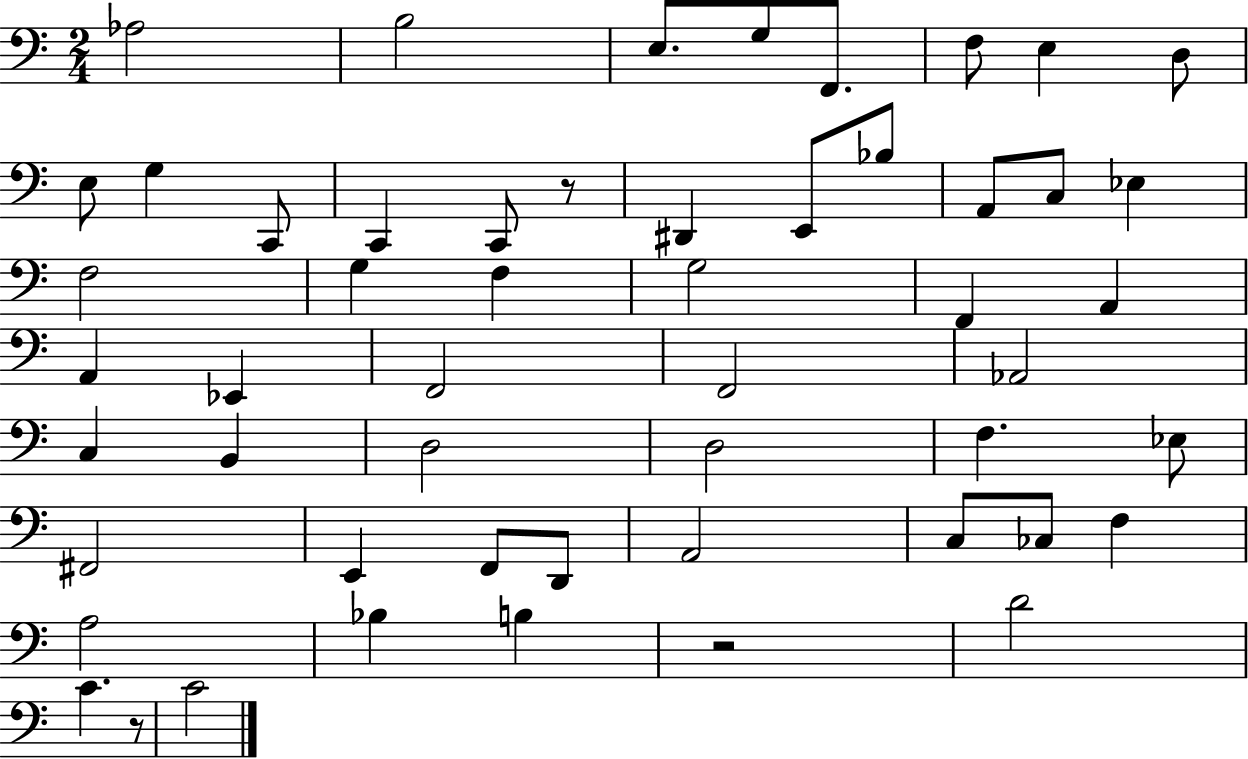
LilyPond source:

{
  \clef bass
  \numericTimeSignature
  \time 2/4
  \key c \major
  aes2 | b2 | e8. g8 f,8. | f8 e4 d8 | \break e8 g4 c,8 | c,4 c,8 r8 | dis,4 e,8 bes8 | a,8 c8 ees4 | \break f2 | g4 f4 | g2 | f,4 a,4 | \break a,4 ees,4 | f,2 | f,2 | aes,2 | \break c4 b,4 | d2 | d2 | f4. ees8 | \break fis,2 | e,4 f,8 d,8 | a,2 | c8 ces8 f4 | \break a2 | bes4 b4 | r2 | d'2 | \break c'4. r8 | c'2 | \bar "|."
}